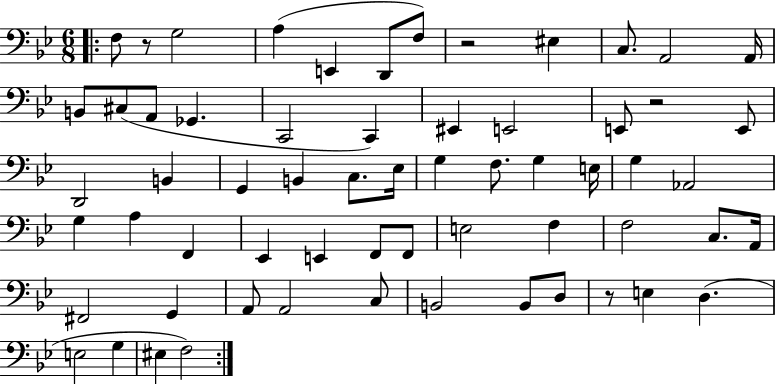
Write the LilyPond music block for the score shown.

{
  \clef bass
  \numericTimeSignature
  \time 6/8
  \key bes \major
  \repeat volta 2 { \bar ".|:" f8 r8 g2 | a4( e,4 d,8 f8) | r2 eis4 | c8. a,2 a,16 | \break b,8 cis8( a,8 ges,4. | c,2 c,4) | eis,4 e,2 | e,8 r2 e,8 | \break d,2 b,4 | g,4 b,4 c8. ees16 | g4 f8. g4 e16 | g4 aes,2 | \break g4 a4 f,4 | ees,4 e,4 f,8 f,8 | e2 f4 | f2 c8. a,16 | \break fis,2 g,4 | a,8 a,2 c8 | b,2 b,8 d8 | r8 e4 d4.( | \break e2 g4 | eis4 f2) | }
}